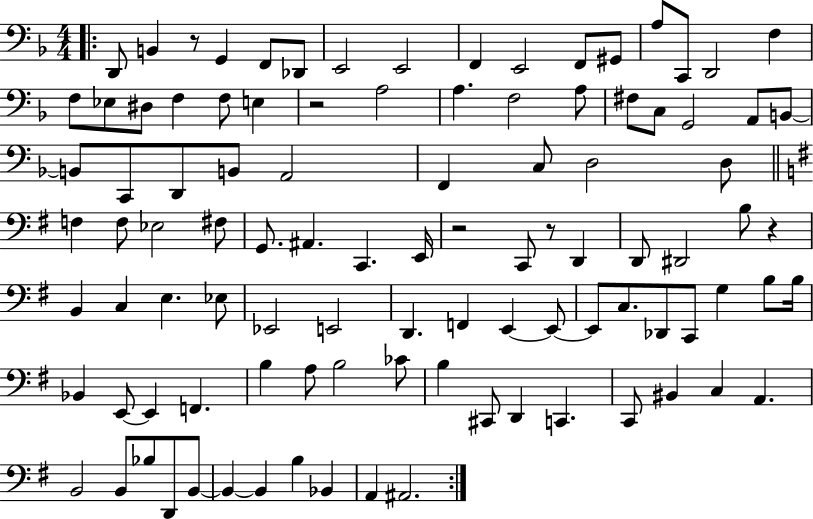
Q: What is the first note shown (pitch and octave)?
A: D2